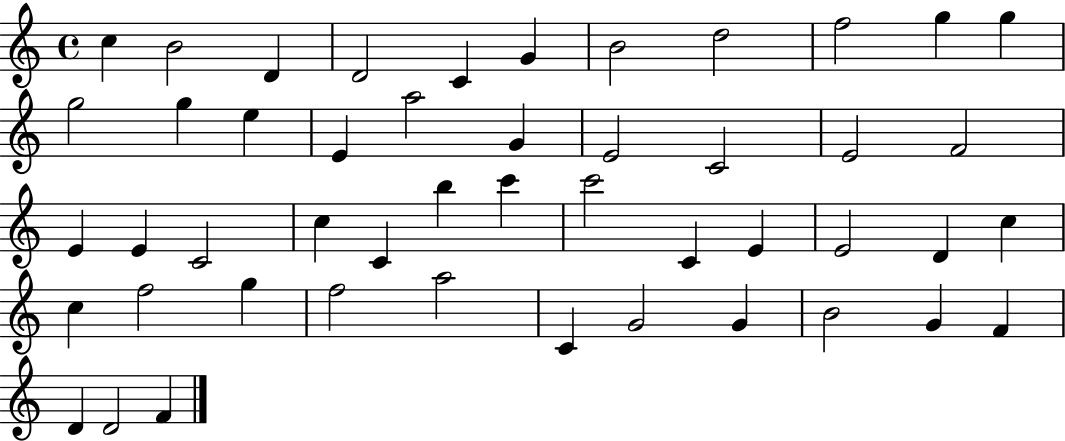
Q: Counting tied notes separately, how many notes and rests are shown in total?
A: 48